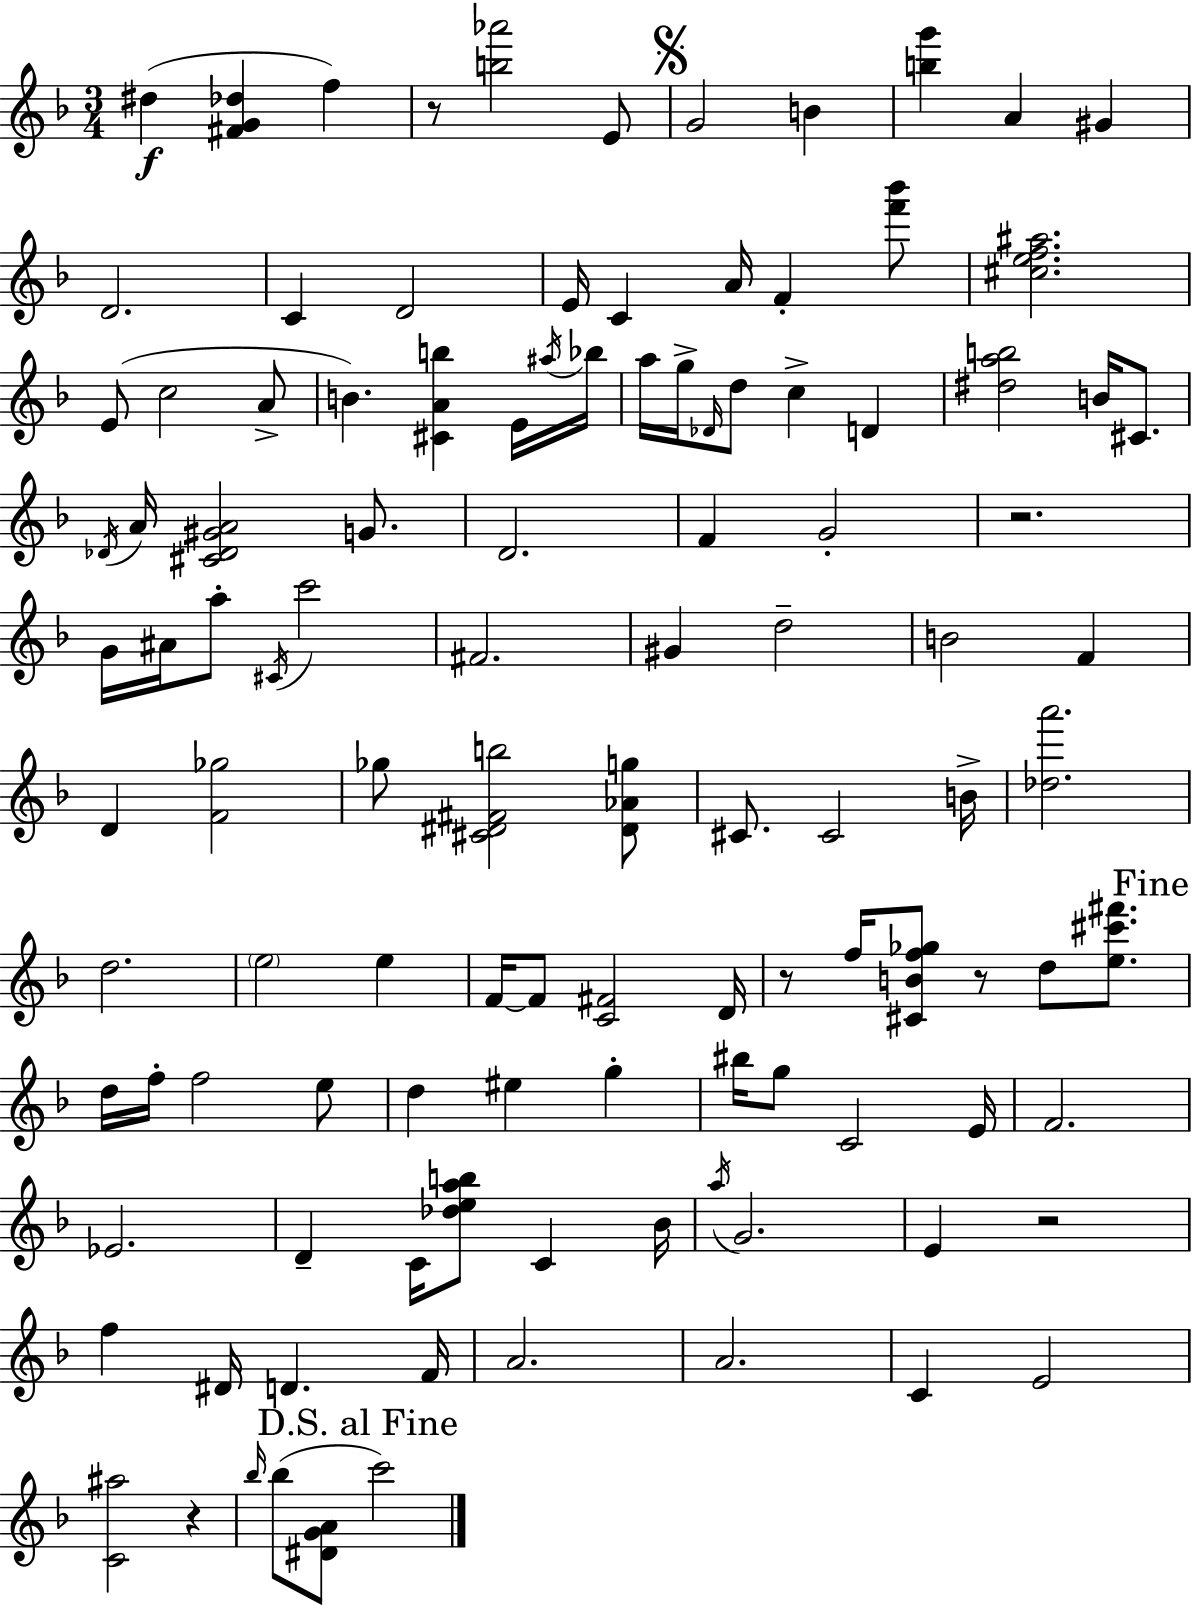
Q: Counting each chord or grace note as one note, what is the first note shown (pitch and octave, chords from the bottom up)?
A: D#5